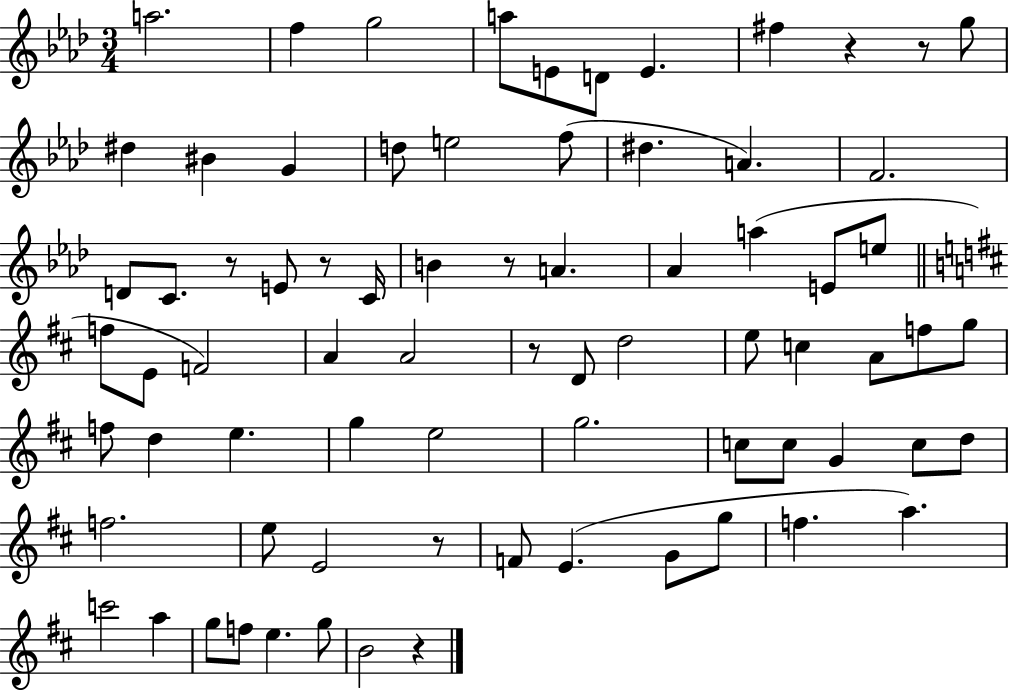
{
  \clef treble
  \numericTimeSignature
  \time 3/4
  \key aes \major
  a''2. | f''4 g''2 | a''8 e'8 d'8 e'4. | fis''4 r4 r8 g''8 | \break dis''4 bis'4 g'4 | d''8 e''2 f''8( | dis''4. a'4.) | f'2. | \break d'8 c'8. r8 e'8 r8 c'16 | b'4 r8 a'4. | aes'4 a''4( e'8 e''8 | \bar "||" \break \key d \major f''8 e'8 f'2) | a'4 a'2 | r8 d'8 d''2 | e''8 c''4 a'8 f''8 g''8 | \break f''8 d''4 e''4. | g''4 e''2 | g''2. | c''8 c''8 g'4 c''8 d''8 | \break f''2. | e''8 e'2 r8 | f'8 e'4.( g'8 g''8 | f''4. a''4.) | \break c'''2 a''4 | g''8 f''8 e''4. g''8 | b'2 r4 | \bar "|."
}